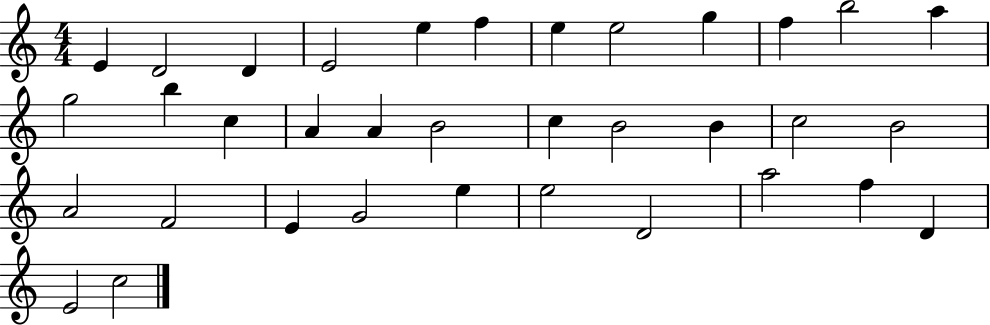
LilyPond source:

{
  \clef treble
  \numericTimeSignature
  \time 4/4
  \key c \major
  e'4 d'2 d'4 | e'2 e''4 f''4 | e''4 e''2 g''4 | f''4 b''2 a''4 | \break g''2 b''4 c''4 | a'4 a'4 b'2 | c''4 b'2 b'4 | c''2 b'2 | \break a'2 f'2 | e'4 g'2 e''4 | e''2 d'2 | a''2 f''4 d'4 | \break e'2 c''2 | \bar "|."
}